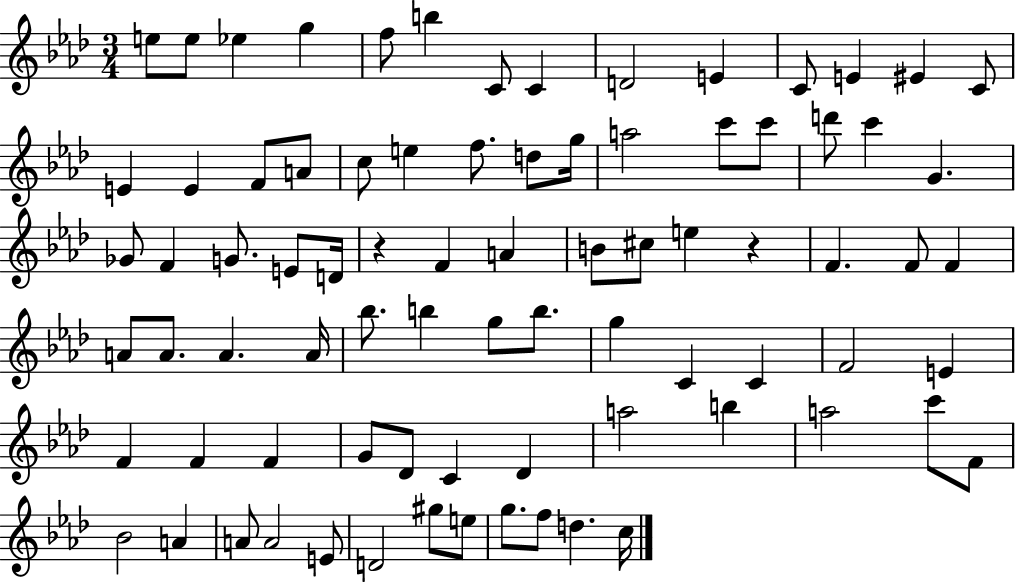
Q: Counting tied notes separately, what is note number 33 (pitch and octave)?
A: E4